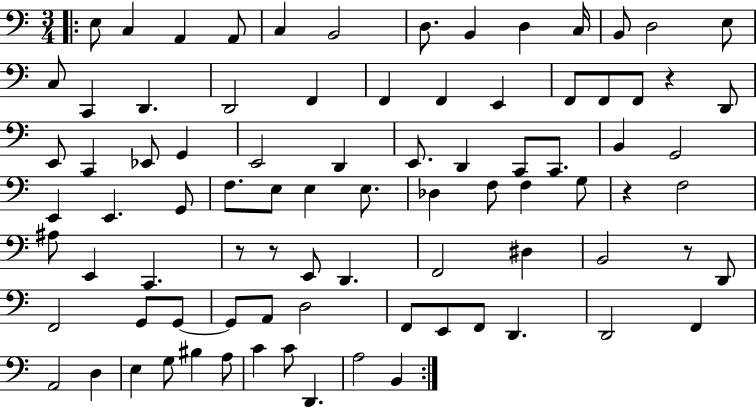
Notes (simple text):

E3/e C3/q A2/q A2/e C3/q B2/h D3/e. B2/q D3/q C3/s B2/e D3/h E3/e C3/e C2/q D2/q. D2/h F2/q F2/q F2/q E2/q F2/e F2/e F2/e R/q D2/e E2/e C2/q Eb2/e G2/q E2/h D2/q E2/e. D2/q C2/e C2/e. B2/q G2/h E2/q E2/q. G2/e F3/e. E3/e E3/q E3/e. Db3/q F3/e F3/q G3/e R/q F3/h A#3/e E2/q C2/q. R/e R/e E2/e D2/q. F2/h D#3/q B2/h R/e D2/e F2/h G2/e G2/e G2/e A2/e D3/h F2/e E2/e F2/e D2/q. D2/h F2/q A2/h D3/q E3/q G3/e B#3/q A3/e C4/q C4/e D2/q. A3/h B2/q